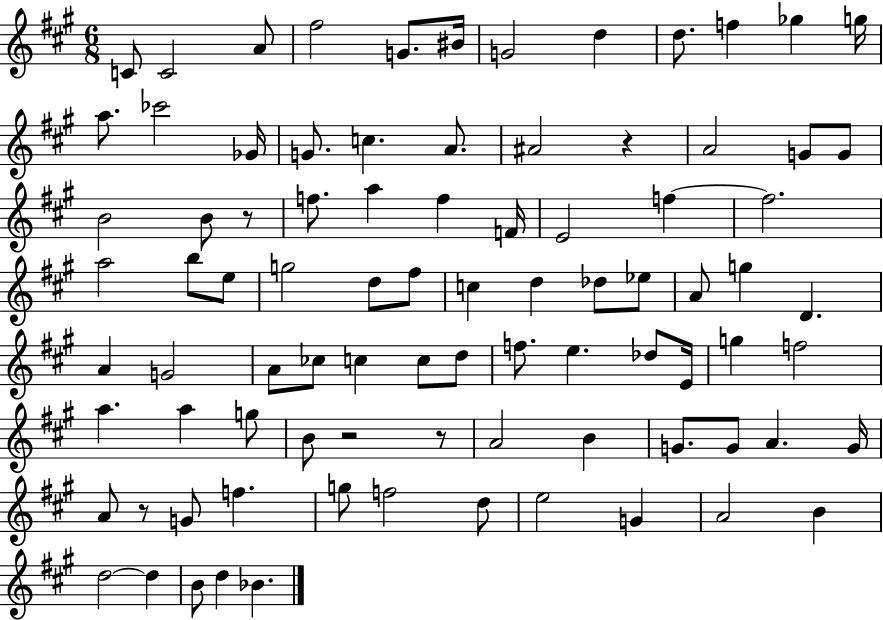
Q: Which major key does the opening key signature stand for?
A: A major